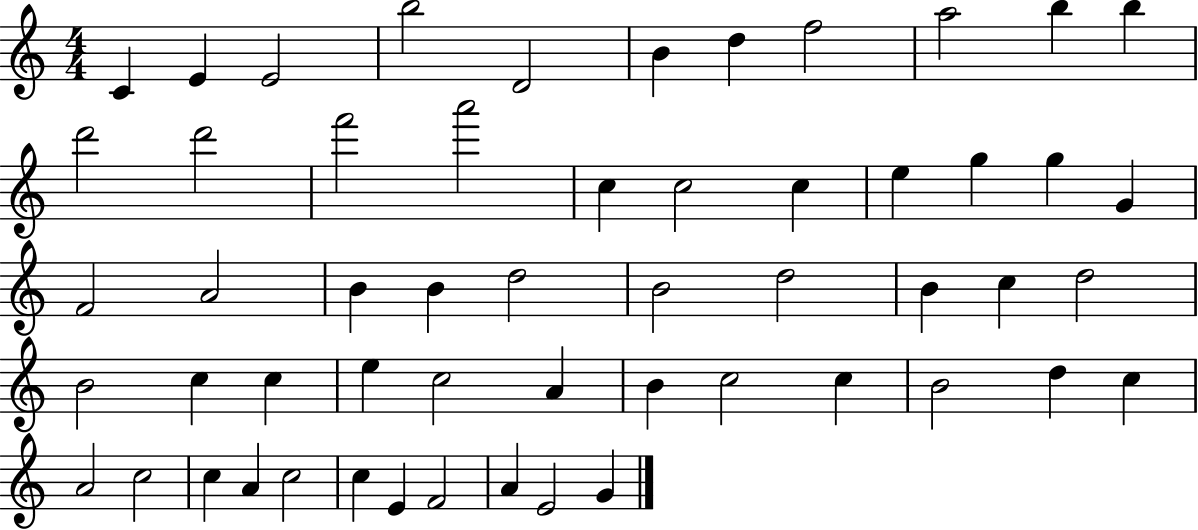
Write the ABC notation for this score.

X:1
T:
M:4/4
L:1/8
K:C
C2 E2 E4 | b4 D4 | B2 d2 f4 | a4 b2 b2 |
d'4 d'4 | f'4 a'4 | c2 c4 c2 | e2 g2 g2 G2 |
F4 A4 | B2 B2 d4 | B4 d4 | B2 c2 d4 |
B4 c2 c2 | e2 c4 A2 | B2 c4 c2 | B4 d2 c2 |
A4 c4 | c2 A2 c4 | c2 E2 F4 | A2 E4 G2 |]